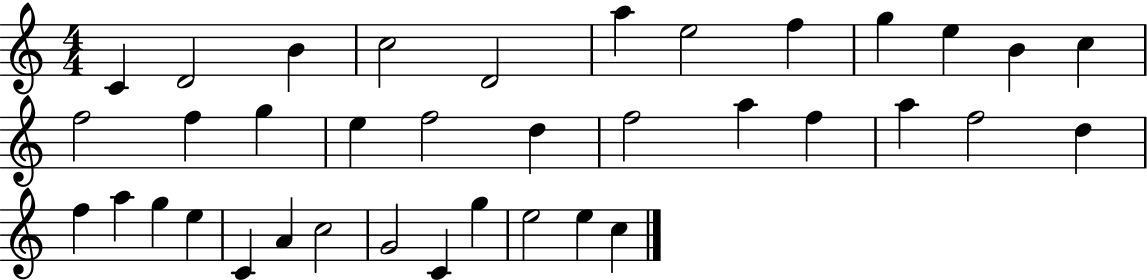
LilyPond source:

{
  \clef treble
  \numericTimeSignature
  \time 4/4
  \key c \major
  c'4 d'2 b'4 | c''2 d'2 | a''4 e''2 f''4 | g''4 e''4 b'4 c''4 | \break f''2 f''4 g''4 | e''4 f''2 d''4 | f''2 a''4 f''4 | a''4 f''2 d''4 | \break f''4 a''4 g''4 e''4 | c'4 a'4 c''2 | g'2 c'4 g''4 | e''2 e''4 c''4 | \break \bar "|."
}